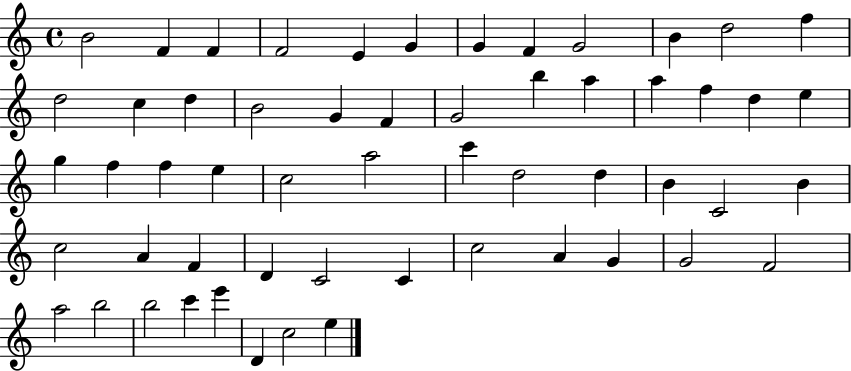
{
  \clef treble
  \time 4/4
  \defaultTimeSignature
  \key c \major
  b'2 f'4 f'4 | f'2 e'4 g'4 | g'4 f'4 g'2 | b'4 d''2 f''4 | \break d''2 c''4 d''4 | b'2 g'4 f'4 | g'2 b''4 a''4 | a''4 f''4 d''4 e''4 | \break g''4 f''4 f''4 e''4 | c''2 a''2 | c'''4 d''2 d''4 | b'4 c'2 b'4 | \break c''2 a'4 f'4 | d'4 c'2 c'4 | c''2 a'4 g'4 | g'2 f'2 | \break a''2 b''2 | b''2 c'''4 e'''4 | d'4 c''2 e''4 | \bar "|."
}